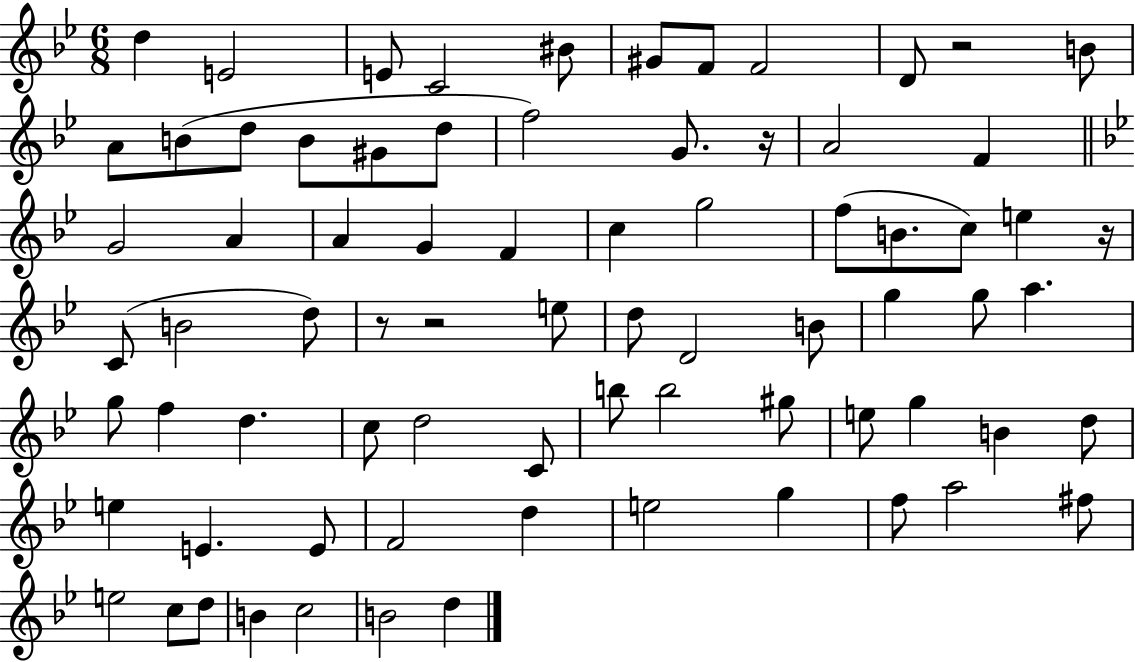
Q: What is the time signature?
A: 6/8